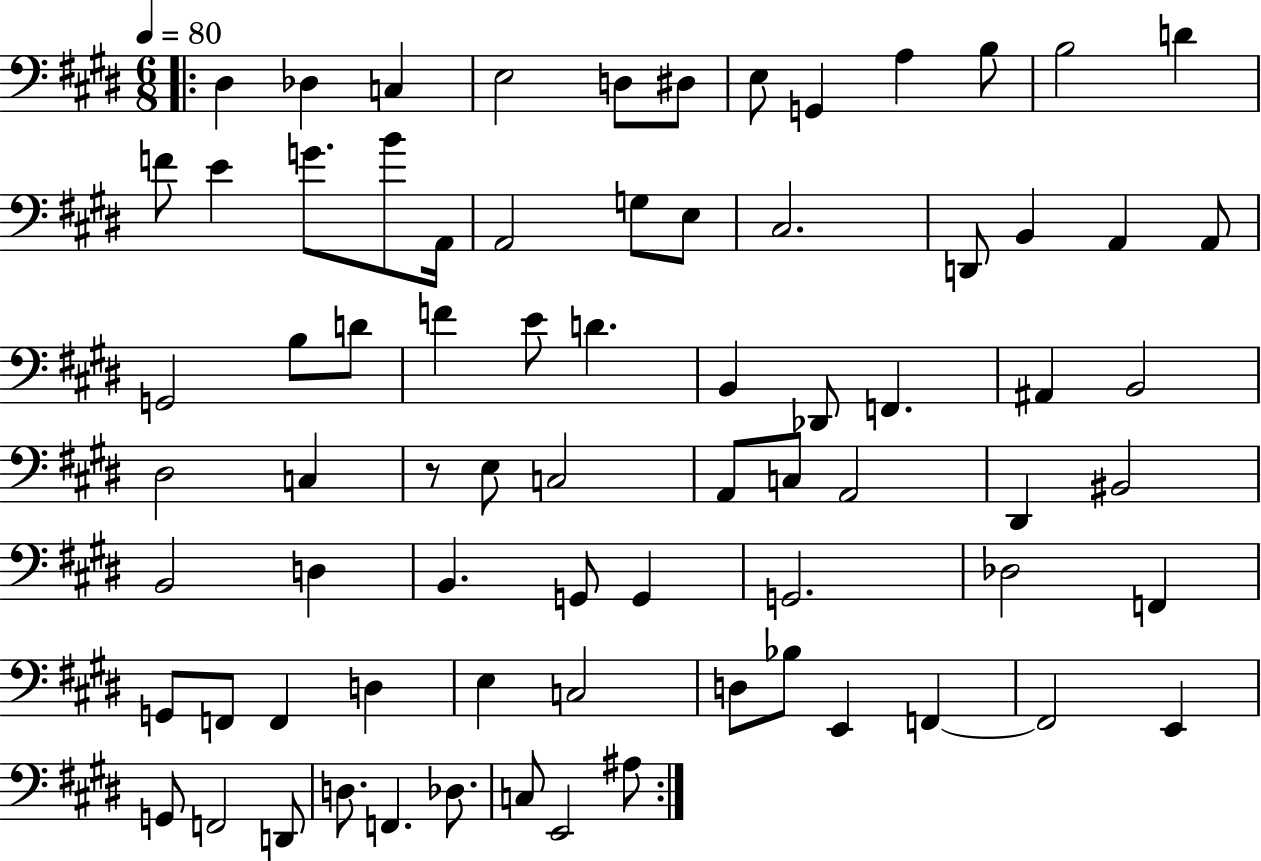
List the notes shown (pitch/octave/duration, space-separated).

D#3/q Db3/q C3/q E3/h D3/e D#3/e E3/e G2/q A3/q B3/e B3/h D4/q F4/e E4/q G4/e. B4/e A2/s A2/h G3/e E3/e C#3/h. D2/e B2/q A2/q A2/e G2/h B3/e D4/e F4/q E4/e D4/q. B2/q Db2/e F2/q. A#2/q B2/h D#3/h C3/q R/e E3/e C3/h A2/e C3/e A2/h D#2/q B#2/h B2/h D3/q B2/q. G2/e G2/q G2/h. Db3/h F2/q G2/e F2/e F2/q D3/q E3/q C3/h D3/e Bb3/e E2/q F2/q F2/h E2/q G2/e F2/h D2/e D3/e. F2/q. Db3/e. C3/e E2/h A#3/e